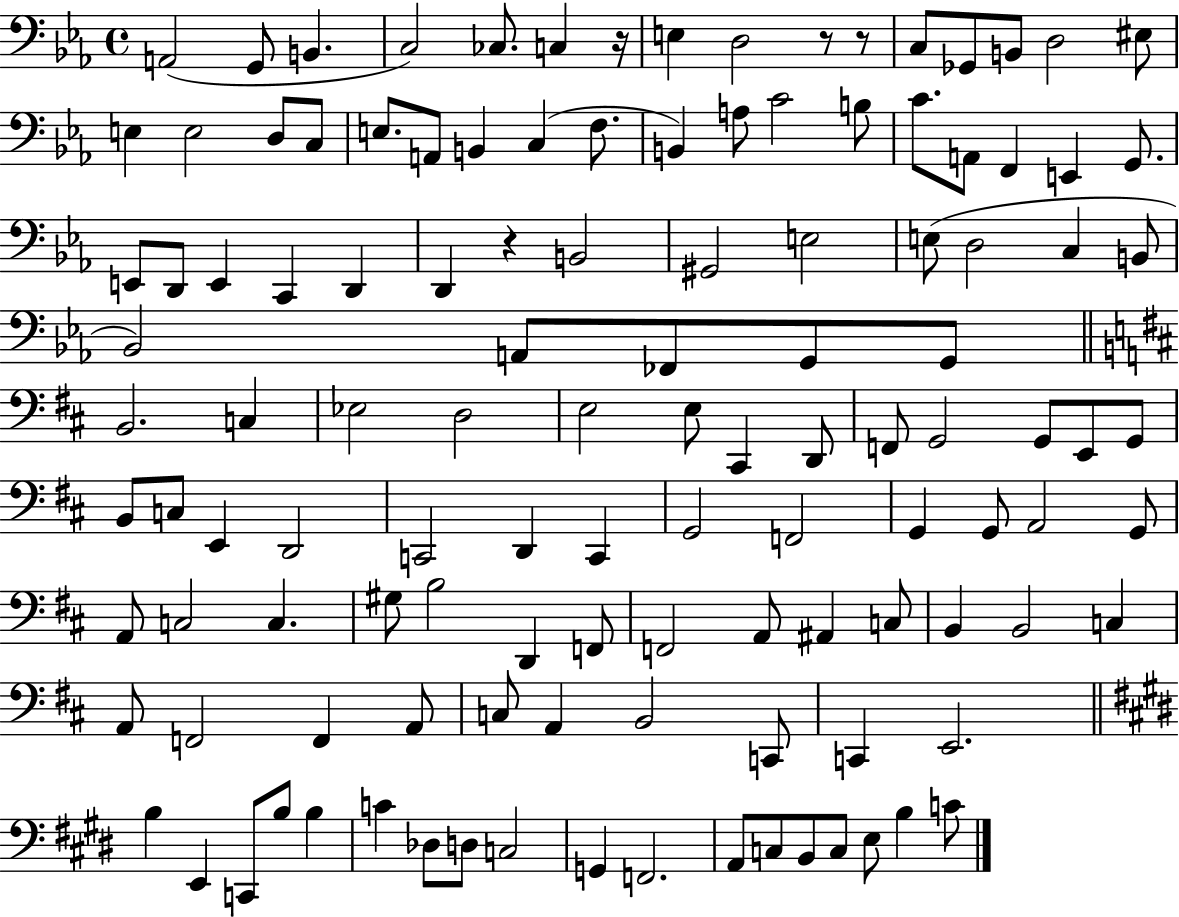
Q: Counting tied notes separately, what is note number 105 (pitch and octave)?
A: C4